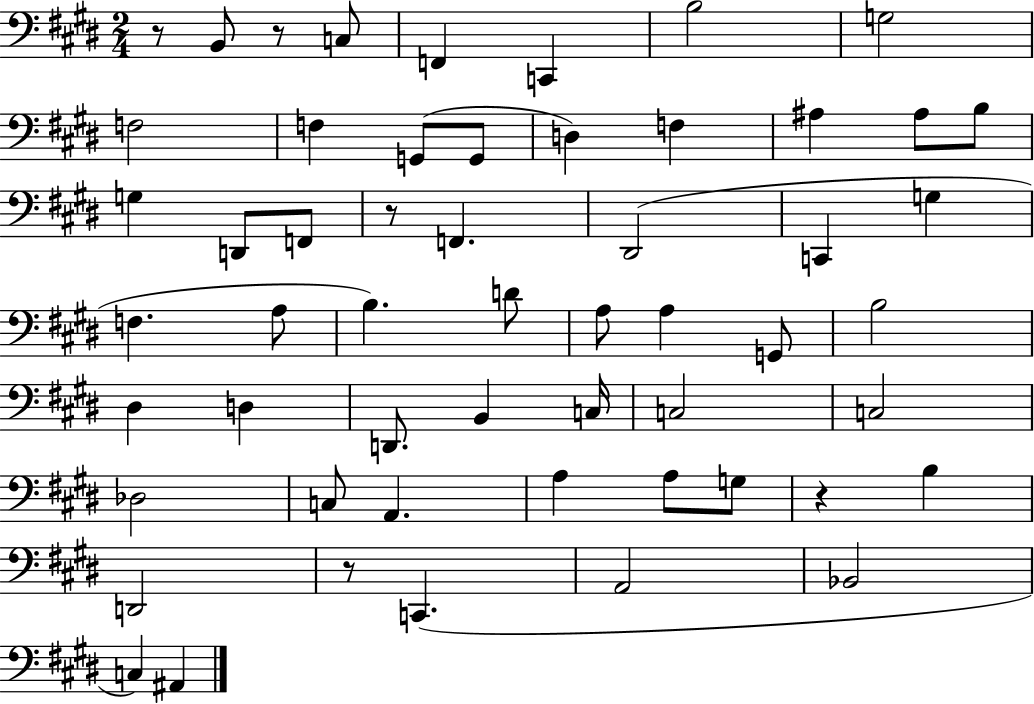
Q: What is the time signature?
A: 2/4